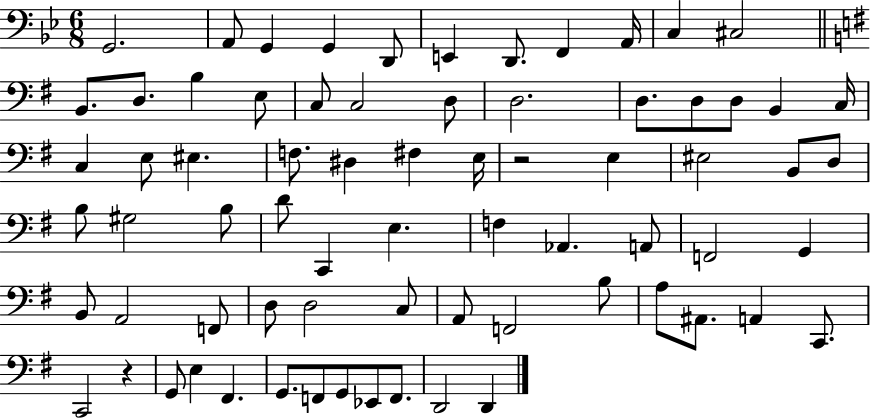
{
  \clef bass
  \numericTimeSignature
  \time 6/8
  \key bes \major
  g,2. | a,8 g,4 g,4 d,8 | e,4 d,8. f,4 a,16 | c4 cis2 | \break \bar "||" \break \key g \major b,8. d8. b4 e8 | c8 c2 d8 | d2. | d8. d8 d8 b,4 c16 | \break c4 e8 eis4. | f8. dis4 fis4 e16 | r2 e4 | eis2 b,8 d8 | \break b8 gis2 b8 | d'8 c,4 e4. | f4 aes,4. a,8 | f,2 g,4 | \break b,8 a,2 f,8 | d8 d2 c8 | a,8 f,2 b8 | a8 ais,8. a,4 c,8. | \break c,2 r4 | g,8 e4 fis,4. | g,8. f,8 g,8 ees,8 f,8. | d,2 d,4 | \break \bar "|."
}